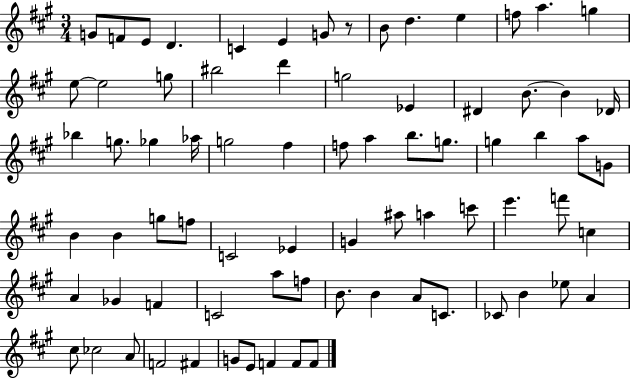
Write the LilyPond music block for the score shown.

{
  \clef treble
  \numericTimeSignature
  \time 3/4
  \key a \major
  g'8 f'8 e'8 d'4. | c'4 e'4 g'8 r8 | b'8 d''4. e''4 | f''8 a''4. g''4 | \break e''8~ e''2 g''8 | bis''2 d'''4 | g''2 ees'4 | dis'4 b'8.~ b'4 des'16 | \break bes''4 g''8. ges''4 aes''16 | g''2 fis''4 | f''8 a''4 b''8. g''8. | g''4 b''4 a''8 g'8 | \break b'4 b'4 g''8 f''8 | c'2 ees'4 | g'4 ais''8 a''4 c'''8 | e'''4. f'''8 c''4 | \break a'4 ges'4 f'4 | c'2 a''8 f''8 | b'8. b'4 a'8 c'8. | ces'8 b'4 ees''8 a'4 | \break cis''8 ces''2 a'8 | f'2 fis'4 | g'8 e'8 f'4 f'8 f'8 | \bar "|."
}